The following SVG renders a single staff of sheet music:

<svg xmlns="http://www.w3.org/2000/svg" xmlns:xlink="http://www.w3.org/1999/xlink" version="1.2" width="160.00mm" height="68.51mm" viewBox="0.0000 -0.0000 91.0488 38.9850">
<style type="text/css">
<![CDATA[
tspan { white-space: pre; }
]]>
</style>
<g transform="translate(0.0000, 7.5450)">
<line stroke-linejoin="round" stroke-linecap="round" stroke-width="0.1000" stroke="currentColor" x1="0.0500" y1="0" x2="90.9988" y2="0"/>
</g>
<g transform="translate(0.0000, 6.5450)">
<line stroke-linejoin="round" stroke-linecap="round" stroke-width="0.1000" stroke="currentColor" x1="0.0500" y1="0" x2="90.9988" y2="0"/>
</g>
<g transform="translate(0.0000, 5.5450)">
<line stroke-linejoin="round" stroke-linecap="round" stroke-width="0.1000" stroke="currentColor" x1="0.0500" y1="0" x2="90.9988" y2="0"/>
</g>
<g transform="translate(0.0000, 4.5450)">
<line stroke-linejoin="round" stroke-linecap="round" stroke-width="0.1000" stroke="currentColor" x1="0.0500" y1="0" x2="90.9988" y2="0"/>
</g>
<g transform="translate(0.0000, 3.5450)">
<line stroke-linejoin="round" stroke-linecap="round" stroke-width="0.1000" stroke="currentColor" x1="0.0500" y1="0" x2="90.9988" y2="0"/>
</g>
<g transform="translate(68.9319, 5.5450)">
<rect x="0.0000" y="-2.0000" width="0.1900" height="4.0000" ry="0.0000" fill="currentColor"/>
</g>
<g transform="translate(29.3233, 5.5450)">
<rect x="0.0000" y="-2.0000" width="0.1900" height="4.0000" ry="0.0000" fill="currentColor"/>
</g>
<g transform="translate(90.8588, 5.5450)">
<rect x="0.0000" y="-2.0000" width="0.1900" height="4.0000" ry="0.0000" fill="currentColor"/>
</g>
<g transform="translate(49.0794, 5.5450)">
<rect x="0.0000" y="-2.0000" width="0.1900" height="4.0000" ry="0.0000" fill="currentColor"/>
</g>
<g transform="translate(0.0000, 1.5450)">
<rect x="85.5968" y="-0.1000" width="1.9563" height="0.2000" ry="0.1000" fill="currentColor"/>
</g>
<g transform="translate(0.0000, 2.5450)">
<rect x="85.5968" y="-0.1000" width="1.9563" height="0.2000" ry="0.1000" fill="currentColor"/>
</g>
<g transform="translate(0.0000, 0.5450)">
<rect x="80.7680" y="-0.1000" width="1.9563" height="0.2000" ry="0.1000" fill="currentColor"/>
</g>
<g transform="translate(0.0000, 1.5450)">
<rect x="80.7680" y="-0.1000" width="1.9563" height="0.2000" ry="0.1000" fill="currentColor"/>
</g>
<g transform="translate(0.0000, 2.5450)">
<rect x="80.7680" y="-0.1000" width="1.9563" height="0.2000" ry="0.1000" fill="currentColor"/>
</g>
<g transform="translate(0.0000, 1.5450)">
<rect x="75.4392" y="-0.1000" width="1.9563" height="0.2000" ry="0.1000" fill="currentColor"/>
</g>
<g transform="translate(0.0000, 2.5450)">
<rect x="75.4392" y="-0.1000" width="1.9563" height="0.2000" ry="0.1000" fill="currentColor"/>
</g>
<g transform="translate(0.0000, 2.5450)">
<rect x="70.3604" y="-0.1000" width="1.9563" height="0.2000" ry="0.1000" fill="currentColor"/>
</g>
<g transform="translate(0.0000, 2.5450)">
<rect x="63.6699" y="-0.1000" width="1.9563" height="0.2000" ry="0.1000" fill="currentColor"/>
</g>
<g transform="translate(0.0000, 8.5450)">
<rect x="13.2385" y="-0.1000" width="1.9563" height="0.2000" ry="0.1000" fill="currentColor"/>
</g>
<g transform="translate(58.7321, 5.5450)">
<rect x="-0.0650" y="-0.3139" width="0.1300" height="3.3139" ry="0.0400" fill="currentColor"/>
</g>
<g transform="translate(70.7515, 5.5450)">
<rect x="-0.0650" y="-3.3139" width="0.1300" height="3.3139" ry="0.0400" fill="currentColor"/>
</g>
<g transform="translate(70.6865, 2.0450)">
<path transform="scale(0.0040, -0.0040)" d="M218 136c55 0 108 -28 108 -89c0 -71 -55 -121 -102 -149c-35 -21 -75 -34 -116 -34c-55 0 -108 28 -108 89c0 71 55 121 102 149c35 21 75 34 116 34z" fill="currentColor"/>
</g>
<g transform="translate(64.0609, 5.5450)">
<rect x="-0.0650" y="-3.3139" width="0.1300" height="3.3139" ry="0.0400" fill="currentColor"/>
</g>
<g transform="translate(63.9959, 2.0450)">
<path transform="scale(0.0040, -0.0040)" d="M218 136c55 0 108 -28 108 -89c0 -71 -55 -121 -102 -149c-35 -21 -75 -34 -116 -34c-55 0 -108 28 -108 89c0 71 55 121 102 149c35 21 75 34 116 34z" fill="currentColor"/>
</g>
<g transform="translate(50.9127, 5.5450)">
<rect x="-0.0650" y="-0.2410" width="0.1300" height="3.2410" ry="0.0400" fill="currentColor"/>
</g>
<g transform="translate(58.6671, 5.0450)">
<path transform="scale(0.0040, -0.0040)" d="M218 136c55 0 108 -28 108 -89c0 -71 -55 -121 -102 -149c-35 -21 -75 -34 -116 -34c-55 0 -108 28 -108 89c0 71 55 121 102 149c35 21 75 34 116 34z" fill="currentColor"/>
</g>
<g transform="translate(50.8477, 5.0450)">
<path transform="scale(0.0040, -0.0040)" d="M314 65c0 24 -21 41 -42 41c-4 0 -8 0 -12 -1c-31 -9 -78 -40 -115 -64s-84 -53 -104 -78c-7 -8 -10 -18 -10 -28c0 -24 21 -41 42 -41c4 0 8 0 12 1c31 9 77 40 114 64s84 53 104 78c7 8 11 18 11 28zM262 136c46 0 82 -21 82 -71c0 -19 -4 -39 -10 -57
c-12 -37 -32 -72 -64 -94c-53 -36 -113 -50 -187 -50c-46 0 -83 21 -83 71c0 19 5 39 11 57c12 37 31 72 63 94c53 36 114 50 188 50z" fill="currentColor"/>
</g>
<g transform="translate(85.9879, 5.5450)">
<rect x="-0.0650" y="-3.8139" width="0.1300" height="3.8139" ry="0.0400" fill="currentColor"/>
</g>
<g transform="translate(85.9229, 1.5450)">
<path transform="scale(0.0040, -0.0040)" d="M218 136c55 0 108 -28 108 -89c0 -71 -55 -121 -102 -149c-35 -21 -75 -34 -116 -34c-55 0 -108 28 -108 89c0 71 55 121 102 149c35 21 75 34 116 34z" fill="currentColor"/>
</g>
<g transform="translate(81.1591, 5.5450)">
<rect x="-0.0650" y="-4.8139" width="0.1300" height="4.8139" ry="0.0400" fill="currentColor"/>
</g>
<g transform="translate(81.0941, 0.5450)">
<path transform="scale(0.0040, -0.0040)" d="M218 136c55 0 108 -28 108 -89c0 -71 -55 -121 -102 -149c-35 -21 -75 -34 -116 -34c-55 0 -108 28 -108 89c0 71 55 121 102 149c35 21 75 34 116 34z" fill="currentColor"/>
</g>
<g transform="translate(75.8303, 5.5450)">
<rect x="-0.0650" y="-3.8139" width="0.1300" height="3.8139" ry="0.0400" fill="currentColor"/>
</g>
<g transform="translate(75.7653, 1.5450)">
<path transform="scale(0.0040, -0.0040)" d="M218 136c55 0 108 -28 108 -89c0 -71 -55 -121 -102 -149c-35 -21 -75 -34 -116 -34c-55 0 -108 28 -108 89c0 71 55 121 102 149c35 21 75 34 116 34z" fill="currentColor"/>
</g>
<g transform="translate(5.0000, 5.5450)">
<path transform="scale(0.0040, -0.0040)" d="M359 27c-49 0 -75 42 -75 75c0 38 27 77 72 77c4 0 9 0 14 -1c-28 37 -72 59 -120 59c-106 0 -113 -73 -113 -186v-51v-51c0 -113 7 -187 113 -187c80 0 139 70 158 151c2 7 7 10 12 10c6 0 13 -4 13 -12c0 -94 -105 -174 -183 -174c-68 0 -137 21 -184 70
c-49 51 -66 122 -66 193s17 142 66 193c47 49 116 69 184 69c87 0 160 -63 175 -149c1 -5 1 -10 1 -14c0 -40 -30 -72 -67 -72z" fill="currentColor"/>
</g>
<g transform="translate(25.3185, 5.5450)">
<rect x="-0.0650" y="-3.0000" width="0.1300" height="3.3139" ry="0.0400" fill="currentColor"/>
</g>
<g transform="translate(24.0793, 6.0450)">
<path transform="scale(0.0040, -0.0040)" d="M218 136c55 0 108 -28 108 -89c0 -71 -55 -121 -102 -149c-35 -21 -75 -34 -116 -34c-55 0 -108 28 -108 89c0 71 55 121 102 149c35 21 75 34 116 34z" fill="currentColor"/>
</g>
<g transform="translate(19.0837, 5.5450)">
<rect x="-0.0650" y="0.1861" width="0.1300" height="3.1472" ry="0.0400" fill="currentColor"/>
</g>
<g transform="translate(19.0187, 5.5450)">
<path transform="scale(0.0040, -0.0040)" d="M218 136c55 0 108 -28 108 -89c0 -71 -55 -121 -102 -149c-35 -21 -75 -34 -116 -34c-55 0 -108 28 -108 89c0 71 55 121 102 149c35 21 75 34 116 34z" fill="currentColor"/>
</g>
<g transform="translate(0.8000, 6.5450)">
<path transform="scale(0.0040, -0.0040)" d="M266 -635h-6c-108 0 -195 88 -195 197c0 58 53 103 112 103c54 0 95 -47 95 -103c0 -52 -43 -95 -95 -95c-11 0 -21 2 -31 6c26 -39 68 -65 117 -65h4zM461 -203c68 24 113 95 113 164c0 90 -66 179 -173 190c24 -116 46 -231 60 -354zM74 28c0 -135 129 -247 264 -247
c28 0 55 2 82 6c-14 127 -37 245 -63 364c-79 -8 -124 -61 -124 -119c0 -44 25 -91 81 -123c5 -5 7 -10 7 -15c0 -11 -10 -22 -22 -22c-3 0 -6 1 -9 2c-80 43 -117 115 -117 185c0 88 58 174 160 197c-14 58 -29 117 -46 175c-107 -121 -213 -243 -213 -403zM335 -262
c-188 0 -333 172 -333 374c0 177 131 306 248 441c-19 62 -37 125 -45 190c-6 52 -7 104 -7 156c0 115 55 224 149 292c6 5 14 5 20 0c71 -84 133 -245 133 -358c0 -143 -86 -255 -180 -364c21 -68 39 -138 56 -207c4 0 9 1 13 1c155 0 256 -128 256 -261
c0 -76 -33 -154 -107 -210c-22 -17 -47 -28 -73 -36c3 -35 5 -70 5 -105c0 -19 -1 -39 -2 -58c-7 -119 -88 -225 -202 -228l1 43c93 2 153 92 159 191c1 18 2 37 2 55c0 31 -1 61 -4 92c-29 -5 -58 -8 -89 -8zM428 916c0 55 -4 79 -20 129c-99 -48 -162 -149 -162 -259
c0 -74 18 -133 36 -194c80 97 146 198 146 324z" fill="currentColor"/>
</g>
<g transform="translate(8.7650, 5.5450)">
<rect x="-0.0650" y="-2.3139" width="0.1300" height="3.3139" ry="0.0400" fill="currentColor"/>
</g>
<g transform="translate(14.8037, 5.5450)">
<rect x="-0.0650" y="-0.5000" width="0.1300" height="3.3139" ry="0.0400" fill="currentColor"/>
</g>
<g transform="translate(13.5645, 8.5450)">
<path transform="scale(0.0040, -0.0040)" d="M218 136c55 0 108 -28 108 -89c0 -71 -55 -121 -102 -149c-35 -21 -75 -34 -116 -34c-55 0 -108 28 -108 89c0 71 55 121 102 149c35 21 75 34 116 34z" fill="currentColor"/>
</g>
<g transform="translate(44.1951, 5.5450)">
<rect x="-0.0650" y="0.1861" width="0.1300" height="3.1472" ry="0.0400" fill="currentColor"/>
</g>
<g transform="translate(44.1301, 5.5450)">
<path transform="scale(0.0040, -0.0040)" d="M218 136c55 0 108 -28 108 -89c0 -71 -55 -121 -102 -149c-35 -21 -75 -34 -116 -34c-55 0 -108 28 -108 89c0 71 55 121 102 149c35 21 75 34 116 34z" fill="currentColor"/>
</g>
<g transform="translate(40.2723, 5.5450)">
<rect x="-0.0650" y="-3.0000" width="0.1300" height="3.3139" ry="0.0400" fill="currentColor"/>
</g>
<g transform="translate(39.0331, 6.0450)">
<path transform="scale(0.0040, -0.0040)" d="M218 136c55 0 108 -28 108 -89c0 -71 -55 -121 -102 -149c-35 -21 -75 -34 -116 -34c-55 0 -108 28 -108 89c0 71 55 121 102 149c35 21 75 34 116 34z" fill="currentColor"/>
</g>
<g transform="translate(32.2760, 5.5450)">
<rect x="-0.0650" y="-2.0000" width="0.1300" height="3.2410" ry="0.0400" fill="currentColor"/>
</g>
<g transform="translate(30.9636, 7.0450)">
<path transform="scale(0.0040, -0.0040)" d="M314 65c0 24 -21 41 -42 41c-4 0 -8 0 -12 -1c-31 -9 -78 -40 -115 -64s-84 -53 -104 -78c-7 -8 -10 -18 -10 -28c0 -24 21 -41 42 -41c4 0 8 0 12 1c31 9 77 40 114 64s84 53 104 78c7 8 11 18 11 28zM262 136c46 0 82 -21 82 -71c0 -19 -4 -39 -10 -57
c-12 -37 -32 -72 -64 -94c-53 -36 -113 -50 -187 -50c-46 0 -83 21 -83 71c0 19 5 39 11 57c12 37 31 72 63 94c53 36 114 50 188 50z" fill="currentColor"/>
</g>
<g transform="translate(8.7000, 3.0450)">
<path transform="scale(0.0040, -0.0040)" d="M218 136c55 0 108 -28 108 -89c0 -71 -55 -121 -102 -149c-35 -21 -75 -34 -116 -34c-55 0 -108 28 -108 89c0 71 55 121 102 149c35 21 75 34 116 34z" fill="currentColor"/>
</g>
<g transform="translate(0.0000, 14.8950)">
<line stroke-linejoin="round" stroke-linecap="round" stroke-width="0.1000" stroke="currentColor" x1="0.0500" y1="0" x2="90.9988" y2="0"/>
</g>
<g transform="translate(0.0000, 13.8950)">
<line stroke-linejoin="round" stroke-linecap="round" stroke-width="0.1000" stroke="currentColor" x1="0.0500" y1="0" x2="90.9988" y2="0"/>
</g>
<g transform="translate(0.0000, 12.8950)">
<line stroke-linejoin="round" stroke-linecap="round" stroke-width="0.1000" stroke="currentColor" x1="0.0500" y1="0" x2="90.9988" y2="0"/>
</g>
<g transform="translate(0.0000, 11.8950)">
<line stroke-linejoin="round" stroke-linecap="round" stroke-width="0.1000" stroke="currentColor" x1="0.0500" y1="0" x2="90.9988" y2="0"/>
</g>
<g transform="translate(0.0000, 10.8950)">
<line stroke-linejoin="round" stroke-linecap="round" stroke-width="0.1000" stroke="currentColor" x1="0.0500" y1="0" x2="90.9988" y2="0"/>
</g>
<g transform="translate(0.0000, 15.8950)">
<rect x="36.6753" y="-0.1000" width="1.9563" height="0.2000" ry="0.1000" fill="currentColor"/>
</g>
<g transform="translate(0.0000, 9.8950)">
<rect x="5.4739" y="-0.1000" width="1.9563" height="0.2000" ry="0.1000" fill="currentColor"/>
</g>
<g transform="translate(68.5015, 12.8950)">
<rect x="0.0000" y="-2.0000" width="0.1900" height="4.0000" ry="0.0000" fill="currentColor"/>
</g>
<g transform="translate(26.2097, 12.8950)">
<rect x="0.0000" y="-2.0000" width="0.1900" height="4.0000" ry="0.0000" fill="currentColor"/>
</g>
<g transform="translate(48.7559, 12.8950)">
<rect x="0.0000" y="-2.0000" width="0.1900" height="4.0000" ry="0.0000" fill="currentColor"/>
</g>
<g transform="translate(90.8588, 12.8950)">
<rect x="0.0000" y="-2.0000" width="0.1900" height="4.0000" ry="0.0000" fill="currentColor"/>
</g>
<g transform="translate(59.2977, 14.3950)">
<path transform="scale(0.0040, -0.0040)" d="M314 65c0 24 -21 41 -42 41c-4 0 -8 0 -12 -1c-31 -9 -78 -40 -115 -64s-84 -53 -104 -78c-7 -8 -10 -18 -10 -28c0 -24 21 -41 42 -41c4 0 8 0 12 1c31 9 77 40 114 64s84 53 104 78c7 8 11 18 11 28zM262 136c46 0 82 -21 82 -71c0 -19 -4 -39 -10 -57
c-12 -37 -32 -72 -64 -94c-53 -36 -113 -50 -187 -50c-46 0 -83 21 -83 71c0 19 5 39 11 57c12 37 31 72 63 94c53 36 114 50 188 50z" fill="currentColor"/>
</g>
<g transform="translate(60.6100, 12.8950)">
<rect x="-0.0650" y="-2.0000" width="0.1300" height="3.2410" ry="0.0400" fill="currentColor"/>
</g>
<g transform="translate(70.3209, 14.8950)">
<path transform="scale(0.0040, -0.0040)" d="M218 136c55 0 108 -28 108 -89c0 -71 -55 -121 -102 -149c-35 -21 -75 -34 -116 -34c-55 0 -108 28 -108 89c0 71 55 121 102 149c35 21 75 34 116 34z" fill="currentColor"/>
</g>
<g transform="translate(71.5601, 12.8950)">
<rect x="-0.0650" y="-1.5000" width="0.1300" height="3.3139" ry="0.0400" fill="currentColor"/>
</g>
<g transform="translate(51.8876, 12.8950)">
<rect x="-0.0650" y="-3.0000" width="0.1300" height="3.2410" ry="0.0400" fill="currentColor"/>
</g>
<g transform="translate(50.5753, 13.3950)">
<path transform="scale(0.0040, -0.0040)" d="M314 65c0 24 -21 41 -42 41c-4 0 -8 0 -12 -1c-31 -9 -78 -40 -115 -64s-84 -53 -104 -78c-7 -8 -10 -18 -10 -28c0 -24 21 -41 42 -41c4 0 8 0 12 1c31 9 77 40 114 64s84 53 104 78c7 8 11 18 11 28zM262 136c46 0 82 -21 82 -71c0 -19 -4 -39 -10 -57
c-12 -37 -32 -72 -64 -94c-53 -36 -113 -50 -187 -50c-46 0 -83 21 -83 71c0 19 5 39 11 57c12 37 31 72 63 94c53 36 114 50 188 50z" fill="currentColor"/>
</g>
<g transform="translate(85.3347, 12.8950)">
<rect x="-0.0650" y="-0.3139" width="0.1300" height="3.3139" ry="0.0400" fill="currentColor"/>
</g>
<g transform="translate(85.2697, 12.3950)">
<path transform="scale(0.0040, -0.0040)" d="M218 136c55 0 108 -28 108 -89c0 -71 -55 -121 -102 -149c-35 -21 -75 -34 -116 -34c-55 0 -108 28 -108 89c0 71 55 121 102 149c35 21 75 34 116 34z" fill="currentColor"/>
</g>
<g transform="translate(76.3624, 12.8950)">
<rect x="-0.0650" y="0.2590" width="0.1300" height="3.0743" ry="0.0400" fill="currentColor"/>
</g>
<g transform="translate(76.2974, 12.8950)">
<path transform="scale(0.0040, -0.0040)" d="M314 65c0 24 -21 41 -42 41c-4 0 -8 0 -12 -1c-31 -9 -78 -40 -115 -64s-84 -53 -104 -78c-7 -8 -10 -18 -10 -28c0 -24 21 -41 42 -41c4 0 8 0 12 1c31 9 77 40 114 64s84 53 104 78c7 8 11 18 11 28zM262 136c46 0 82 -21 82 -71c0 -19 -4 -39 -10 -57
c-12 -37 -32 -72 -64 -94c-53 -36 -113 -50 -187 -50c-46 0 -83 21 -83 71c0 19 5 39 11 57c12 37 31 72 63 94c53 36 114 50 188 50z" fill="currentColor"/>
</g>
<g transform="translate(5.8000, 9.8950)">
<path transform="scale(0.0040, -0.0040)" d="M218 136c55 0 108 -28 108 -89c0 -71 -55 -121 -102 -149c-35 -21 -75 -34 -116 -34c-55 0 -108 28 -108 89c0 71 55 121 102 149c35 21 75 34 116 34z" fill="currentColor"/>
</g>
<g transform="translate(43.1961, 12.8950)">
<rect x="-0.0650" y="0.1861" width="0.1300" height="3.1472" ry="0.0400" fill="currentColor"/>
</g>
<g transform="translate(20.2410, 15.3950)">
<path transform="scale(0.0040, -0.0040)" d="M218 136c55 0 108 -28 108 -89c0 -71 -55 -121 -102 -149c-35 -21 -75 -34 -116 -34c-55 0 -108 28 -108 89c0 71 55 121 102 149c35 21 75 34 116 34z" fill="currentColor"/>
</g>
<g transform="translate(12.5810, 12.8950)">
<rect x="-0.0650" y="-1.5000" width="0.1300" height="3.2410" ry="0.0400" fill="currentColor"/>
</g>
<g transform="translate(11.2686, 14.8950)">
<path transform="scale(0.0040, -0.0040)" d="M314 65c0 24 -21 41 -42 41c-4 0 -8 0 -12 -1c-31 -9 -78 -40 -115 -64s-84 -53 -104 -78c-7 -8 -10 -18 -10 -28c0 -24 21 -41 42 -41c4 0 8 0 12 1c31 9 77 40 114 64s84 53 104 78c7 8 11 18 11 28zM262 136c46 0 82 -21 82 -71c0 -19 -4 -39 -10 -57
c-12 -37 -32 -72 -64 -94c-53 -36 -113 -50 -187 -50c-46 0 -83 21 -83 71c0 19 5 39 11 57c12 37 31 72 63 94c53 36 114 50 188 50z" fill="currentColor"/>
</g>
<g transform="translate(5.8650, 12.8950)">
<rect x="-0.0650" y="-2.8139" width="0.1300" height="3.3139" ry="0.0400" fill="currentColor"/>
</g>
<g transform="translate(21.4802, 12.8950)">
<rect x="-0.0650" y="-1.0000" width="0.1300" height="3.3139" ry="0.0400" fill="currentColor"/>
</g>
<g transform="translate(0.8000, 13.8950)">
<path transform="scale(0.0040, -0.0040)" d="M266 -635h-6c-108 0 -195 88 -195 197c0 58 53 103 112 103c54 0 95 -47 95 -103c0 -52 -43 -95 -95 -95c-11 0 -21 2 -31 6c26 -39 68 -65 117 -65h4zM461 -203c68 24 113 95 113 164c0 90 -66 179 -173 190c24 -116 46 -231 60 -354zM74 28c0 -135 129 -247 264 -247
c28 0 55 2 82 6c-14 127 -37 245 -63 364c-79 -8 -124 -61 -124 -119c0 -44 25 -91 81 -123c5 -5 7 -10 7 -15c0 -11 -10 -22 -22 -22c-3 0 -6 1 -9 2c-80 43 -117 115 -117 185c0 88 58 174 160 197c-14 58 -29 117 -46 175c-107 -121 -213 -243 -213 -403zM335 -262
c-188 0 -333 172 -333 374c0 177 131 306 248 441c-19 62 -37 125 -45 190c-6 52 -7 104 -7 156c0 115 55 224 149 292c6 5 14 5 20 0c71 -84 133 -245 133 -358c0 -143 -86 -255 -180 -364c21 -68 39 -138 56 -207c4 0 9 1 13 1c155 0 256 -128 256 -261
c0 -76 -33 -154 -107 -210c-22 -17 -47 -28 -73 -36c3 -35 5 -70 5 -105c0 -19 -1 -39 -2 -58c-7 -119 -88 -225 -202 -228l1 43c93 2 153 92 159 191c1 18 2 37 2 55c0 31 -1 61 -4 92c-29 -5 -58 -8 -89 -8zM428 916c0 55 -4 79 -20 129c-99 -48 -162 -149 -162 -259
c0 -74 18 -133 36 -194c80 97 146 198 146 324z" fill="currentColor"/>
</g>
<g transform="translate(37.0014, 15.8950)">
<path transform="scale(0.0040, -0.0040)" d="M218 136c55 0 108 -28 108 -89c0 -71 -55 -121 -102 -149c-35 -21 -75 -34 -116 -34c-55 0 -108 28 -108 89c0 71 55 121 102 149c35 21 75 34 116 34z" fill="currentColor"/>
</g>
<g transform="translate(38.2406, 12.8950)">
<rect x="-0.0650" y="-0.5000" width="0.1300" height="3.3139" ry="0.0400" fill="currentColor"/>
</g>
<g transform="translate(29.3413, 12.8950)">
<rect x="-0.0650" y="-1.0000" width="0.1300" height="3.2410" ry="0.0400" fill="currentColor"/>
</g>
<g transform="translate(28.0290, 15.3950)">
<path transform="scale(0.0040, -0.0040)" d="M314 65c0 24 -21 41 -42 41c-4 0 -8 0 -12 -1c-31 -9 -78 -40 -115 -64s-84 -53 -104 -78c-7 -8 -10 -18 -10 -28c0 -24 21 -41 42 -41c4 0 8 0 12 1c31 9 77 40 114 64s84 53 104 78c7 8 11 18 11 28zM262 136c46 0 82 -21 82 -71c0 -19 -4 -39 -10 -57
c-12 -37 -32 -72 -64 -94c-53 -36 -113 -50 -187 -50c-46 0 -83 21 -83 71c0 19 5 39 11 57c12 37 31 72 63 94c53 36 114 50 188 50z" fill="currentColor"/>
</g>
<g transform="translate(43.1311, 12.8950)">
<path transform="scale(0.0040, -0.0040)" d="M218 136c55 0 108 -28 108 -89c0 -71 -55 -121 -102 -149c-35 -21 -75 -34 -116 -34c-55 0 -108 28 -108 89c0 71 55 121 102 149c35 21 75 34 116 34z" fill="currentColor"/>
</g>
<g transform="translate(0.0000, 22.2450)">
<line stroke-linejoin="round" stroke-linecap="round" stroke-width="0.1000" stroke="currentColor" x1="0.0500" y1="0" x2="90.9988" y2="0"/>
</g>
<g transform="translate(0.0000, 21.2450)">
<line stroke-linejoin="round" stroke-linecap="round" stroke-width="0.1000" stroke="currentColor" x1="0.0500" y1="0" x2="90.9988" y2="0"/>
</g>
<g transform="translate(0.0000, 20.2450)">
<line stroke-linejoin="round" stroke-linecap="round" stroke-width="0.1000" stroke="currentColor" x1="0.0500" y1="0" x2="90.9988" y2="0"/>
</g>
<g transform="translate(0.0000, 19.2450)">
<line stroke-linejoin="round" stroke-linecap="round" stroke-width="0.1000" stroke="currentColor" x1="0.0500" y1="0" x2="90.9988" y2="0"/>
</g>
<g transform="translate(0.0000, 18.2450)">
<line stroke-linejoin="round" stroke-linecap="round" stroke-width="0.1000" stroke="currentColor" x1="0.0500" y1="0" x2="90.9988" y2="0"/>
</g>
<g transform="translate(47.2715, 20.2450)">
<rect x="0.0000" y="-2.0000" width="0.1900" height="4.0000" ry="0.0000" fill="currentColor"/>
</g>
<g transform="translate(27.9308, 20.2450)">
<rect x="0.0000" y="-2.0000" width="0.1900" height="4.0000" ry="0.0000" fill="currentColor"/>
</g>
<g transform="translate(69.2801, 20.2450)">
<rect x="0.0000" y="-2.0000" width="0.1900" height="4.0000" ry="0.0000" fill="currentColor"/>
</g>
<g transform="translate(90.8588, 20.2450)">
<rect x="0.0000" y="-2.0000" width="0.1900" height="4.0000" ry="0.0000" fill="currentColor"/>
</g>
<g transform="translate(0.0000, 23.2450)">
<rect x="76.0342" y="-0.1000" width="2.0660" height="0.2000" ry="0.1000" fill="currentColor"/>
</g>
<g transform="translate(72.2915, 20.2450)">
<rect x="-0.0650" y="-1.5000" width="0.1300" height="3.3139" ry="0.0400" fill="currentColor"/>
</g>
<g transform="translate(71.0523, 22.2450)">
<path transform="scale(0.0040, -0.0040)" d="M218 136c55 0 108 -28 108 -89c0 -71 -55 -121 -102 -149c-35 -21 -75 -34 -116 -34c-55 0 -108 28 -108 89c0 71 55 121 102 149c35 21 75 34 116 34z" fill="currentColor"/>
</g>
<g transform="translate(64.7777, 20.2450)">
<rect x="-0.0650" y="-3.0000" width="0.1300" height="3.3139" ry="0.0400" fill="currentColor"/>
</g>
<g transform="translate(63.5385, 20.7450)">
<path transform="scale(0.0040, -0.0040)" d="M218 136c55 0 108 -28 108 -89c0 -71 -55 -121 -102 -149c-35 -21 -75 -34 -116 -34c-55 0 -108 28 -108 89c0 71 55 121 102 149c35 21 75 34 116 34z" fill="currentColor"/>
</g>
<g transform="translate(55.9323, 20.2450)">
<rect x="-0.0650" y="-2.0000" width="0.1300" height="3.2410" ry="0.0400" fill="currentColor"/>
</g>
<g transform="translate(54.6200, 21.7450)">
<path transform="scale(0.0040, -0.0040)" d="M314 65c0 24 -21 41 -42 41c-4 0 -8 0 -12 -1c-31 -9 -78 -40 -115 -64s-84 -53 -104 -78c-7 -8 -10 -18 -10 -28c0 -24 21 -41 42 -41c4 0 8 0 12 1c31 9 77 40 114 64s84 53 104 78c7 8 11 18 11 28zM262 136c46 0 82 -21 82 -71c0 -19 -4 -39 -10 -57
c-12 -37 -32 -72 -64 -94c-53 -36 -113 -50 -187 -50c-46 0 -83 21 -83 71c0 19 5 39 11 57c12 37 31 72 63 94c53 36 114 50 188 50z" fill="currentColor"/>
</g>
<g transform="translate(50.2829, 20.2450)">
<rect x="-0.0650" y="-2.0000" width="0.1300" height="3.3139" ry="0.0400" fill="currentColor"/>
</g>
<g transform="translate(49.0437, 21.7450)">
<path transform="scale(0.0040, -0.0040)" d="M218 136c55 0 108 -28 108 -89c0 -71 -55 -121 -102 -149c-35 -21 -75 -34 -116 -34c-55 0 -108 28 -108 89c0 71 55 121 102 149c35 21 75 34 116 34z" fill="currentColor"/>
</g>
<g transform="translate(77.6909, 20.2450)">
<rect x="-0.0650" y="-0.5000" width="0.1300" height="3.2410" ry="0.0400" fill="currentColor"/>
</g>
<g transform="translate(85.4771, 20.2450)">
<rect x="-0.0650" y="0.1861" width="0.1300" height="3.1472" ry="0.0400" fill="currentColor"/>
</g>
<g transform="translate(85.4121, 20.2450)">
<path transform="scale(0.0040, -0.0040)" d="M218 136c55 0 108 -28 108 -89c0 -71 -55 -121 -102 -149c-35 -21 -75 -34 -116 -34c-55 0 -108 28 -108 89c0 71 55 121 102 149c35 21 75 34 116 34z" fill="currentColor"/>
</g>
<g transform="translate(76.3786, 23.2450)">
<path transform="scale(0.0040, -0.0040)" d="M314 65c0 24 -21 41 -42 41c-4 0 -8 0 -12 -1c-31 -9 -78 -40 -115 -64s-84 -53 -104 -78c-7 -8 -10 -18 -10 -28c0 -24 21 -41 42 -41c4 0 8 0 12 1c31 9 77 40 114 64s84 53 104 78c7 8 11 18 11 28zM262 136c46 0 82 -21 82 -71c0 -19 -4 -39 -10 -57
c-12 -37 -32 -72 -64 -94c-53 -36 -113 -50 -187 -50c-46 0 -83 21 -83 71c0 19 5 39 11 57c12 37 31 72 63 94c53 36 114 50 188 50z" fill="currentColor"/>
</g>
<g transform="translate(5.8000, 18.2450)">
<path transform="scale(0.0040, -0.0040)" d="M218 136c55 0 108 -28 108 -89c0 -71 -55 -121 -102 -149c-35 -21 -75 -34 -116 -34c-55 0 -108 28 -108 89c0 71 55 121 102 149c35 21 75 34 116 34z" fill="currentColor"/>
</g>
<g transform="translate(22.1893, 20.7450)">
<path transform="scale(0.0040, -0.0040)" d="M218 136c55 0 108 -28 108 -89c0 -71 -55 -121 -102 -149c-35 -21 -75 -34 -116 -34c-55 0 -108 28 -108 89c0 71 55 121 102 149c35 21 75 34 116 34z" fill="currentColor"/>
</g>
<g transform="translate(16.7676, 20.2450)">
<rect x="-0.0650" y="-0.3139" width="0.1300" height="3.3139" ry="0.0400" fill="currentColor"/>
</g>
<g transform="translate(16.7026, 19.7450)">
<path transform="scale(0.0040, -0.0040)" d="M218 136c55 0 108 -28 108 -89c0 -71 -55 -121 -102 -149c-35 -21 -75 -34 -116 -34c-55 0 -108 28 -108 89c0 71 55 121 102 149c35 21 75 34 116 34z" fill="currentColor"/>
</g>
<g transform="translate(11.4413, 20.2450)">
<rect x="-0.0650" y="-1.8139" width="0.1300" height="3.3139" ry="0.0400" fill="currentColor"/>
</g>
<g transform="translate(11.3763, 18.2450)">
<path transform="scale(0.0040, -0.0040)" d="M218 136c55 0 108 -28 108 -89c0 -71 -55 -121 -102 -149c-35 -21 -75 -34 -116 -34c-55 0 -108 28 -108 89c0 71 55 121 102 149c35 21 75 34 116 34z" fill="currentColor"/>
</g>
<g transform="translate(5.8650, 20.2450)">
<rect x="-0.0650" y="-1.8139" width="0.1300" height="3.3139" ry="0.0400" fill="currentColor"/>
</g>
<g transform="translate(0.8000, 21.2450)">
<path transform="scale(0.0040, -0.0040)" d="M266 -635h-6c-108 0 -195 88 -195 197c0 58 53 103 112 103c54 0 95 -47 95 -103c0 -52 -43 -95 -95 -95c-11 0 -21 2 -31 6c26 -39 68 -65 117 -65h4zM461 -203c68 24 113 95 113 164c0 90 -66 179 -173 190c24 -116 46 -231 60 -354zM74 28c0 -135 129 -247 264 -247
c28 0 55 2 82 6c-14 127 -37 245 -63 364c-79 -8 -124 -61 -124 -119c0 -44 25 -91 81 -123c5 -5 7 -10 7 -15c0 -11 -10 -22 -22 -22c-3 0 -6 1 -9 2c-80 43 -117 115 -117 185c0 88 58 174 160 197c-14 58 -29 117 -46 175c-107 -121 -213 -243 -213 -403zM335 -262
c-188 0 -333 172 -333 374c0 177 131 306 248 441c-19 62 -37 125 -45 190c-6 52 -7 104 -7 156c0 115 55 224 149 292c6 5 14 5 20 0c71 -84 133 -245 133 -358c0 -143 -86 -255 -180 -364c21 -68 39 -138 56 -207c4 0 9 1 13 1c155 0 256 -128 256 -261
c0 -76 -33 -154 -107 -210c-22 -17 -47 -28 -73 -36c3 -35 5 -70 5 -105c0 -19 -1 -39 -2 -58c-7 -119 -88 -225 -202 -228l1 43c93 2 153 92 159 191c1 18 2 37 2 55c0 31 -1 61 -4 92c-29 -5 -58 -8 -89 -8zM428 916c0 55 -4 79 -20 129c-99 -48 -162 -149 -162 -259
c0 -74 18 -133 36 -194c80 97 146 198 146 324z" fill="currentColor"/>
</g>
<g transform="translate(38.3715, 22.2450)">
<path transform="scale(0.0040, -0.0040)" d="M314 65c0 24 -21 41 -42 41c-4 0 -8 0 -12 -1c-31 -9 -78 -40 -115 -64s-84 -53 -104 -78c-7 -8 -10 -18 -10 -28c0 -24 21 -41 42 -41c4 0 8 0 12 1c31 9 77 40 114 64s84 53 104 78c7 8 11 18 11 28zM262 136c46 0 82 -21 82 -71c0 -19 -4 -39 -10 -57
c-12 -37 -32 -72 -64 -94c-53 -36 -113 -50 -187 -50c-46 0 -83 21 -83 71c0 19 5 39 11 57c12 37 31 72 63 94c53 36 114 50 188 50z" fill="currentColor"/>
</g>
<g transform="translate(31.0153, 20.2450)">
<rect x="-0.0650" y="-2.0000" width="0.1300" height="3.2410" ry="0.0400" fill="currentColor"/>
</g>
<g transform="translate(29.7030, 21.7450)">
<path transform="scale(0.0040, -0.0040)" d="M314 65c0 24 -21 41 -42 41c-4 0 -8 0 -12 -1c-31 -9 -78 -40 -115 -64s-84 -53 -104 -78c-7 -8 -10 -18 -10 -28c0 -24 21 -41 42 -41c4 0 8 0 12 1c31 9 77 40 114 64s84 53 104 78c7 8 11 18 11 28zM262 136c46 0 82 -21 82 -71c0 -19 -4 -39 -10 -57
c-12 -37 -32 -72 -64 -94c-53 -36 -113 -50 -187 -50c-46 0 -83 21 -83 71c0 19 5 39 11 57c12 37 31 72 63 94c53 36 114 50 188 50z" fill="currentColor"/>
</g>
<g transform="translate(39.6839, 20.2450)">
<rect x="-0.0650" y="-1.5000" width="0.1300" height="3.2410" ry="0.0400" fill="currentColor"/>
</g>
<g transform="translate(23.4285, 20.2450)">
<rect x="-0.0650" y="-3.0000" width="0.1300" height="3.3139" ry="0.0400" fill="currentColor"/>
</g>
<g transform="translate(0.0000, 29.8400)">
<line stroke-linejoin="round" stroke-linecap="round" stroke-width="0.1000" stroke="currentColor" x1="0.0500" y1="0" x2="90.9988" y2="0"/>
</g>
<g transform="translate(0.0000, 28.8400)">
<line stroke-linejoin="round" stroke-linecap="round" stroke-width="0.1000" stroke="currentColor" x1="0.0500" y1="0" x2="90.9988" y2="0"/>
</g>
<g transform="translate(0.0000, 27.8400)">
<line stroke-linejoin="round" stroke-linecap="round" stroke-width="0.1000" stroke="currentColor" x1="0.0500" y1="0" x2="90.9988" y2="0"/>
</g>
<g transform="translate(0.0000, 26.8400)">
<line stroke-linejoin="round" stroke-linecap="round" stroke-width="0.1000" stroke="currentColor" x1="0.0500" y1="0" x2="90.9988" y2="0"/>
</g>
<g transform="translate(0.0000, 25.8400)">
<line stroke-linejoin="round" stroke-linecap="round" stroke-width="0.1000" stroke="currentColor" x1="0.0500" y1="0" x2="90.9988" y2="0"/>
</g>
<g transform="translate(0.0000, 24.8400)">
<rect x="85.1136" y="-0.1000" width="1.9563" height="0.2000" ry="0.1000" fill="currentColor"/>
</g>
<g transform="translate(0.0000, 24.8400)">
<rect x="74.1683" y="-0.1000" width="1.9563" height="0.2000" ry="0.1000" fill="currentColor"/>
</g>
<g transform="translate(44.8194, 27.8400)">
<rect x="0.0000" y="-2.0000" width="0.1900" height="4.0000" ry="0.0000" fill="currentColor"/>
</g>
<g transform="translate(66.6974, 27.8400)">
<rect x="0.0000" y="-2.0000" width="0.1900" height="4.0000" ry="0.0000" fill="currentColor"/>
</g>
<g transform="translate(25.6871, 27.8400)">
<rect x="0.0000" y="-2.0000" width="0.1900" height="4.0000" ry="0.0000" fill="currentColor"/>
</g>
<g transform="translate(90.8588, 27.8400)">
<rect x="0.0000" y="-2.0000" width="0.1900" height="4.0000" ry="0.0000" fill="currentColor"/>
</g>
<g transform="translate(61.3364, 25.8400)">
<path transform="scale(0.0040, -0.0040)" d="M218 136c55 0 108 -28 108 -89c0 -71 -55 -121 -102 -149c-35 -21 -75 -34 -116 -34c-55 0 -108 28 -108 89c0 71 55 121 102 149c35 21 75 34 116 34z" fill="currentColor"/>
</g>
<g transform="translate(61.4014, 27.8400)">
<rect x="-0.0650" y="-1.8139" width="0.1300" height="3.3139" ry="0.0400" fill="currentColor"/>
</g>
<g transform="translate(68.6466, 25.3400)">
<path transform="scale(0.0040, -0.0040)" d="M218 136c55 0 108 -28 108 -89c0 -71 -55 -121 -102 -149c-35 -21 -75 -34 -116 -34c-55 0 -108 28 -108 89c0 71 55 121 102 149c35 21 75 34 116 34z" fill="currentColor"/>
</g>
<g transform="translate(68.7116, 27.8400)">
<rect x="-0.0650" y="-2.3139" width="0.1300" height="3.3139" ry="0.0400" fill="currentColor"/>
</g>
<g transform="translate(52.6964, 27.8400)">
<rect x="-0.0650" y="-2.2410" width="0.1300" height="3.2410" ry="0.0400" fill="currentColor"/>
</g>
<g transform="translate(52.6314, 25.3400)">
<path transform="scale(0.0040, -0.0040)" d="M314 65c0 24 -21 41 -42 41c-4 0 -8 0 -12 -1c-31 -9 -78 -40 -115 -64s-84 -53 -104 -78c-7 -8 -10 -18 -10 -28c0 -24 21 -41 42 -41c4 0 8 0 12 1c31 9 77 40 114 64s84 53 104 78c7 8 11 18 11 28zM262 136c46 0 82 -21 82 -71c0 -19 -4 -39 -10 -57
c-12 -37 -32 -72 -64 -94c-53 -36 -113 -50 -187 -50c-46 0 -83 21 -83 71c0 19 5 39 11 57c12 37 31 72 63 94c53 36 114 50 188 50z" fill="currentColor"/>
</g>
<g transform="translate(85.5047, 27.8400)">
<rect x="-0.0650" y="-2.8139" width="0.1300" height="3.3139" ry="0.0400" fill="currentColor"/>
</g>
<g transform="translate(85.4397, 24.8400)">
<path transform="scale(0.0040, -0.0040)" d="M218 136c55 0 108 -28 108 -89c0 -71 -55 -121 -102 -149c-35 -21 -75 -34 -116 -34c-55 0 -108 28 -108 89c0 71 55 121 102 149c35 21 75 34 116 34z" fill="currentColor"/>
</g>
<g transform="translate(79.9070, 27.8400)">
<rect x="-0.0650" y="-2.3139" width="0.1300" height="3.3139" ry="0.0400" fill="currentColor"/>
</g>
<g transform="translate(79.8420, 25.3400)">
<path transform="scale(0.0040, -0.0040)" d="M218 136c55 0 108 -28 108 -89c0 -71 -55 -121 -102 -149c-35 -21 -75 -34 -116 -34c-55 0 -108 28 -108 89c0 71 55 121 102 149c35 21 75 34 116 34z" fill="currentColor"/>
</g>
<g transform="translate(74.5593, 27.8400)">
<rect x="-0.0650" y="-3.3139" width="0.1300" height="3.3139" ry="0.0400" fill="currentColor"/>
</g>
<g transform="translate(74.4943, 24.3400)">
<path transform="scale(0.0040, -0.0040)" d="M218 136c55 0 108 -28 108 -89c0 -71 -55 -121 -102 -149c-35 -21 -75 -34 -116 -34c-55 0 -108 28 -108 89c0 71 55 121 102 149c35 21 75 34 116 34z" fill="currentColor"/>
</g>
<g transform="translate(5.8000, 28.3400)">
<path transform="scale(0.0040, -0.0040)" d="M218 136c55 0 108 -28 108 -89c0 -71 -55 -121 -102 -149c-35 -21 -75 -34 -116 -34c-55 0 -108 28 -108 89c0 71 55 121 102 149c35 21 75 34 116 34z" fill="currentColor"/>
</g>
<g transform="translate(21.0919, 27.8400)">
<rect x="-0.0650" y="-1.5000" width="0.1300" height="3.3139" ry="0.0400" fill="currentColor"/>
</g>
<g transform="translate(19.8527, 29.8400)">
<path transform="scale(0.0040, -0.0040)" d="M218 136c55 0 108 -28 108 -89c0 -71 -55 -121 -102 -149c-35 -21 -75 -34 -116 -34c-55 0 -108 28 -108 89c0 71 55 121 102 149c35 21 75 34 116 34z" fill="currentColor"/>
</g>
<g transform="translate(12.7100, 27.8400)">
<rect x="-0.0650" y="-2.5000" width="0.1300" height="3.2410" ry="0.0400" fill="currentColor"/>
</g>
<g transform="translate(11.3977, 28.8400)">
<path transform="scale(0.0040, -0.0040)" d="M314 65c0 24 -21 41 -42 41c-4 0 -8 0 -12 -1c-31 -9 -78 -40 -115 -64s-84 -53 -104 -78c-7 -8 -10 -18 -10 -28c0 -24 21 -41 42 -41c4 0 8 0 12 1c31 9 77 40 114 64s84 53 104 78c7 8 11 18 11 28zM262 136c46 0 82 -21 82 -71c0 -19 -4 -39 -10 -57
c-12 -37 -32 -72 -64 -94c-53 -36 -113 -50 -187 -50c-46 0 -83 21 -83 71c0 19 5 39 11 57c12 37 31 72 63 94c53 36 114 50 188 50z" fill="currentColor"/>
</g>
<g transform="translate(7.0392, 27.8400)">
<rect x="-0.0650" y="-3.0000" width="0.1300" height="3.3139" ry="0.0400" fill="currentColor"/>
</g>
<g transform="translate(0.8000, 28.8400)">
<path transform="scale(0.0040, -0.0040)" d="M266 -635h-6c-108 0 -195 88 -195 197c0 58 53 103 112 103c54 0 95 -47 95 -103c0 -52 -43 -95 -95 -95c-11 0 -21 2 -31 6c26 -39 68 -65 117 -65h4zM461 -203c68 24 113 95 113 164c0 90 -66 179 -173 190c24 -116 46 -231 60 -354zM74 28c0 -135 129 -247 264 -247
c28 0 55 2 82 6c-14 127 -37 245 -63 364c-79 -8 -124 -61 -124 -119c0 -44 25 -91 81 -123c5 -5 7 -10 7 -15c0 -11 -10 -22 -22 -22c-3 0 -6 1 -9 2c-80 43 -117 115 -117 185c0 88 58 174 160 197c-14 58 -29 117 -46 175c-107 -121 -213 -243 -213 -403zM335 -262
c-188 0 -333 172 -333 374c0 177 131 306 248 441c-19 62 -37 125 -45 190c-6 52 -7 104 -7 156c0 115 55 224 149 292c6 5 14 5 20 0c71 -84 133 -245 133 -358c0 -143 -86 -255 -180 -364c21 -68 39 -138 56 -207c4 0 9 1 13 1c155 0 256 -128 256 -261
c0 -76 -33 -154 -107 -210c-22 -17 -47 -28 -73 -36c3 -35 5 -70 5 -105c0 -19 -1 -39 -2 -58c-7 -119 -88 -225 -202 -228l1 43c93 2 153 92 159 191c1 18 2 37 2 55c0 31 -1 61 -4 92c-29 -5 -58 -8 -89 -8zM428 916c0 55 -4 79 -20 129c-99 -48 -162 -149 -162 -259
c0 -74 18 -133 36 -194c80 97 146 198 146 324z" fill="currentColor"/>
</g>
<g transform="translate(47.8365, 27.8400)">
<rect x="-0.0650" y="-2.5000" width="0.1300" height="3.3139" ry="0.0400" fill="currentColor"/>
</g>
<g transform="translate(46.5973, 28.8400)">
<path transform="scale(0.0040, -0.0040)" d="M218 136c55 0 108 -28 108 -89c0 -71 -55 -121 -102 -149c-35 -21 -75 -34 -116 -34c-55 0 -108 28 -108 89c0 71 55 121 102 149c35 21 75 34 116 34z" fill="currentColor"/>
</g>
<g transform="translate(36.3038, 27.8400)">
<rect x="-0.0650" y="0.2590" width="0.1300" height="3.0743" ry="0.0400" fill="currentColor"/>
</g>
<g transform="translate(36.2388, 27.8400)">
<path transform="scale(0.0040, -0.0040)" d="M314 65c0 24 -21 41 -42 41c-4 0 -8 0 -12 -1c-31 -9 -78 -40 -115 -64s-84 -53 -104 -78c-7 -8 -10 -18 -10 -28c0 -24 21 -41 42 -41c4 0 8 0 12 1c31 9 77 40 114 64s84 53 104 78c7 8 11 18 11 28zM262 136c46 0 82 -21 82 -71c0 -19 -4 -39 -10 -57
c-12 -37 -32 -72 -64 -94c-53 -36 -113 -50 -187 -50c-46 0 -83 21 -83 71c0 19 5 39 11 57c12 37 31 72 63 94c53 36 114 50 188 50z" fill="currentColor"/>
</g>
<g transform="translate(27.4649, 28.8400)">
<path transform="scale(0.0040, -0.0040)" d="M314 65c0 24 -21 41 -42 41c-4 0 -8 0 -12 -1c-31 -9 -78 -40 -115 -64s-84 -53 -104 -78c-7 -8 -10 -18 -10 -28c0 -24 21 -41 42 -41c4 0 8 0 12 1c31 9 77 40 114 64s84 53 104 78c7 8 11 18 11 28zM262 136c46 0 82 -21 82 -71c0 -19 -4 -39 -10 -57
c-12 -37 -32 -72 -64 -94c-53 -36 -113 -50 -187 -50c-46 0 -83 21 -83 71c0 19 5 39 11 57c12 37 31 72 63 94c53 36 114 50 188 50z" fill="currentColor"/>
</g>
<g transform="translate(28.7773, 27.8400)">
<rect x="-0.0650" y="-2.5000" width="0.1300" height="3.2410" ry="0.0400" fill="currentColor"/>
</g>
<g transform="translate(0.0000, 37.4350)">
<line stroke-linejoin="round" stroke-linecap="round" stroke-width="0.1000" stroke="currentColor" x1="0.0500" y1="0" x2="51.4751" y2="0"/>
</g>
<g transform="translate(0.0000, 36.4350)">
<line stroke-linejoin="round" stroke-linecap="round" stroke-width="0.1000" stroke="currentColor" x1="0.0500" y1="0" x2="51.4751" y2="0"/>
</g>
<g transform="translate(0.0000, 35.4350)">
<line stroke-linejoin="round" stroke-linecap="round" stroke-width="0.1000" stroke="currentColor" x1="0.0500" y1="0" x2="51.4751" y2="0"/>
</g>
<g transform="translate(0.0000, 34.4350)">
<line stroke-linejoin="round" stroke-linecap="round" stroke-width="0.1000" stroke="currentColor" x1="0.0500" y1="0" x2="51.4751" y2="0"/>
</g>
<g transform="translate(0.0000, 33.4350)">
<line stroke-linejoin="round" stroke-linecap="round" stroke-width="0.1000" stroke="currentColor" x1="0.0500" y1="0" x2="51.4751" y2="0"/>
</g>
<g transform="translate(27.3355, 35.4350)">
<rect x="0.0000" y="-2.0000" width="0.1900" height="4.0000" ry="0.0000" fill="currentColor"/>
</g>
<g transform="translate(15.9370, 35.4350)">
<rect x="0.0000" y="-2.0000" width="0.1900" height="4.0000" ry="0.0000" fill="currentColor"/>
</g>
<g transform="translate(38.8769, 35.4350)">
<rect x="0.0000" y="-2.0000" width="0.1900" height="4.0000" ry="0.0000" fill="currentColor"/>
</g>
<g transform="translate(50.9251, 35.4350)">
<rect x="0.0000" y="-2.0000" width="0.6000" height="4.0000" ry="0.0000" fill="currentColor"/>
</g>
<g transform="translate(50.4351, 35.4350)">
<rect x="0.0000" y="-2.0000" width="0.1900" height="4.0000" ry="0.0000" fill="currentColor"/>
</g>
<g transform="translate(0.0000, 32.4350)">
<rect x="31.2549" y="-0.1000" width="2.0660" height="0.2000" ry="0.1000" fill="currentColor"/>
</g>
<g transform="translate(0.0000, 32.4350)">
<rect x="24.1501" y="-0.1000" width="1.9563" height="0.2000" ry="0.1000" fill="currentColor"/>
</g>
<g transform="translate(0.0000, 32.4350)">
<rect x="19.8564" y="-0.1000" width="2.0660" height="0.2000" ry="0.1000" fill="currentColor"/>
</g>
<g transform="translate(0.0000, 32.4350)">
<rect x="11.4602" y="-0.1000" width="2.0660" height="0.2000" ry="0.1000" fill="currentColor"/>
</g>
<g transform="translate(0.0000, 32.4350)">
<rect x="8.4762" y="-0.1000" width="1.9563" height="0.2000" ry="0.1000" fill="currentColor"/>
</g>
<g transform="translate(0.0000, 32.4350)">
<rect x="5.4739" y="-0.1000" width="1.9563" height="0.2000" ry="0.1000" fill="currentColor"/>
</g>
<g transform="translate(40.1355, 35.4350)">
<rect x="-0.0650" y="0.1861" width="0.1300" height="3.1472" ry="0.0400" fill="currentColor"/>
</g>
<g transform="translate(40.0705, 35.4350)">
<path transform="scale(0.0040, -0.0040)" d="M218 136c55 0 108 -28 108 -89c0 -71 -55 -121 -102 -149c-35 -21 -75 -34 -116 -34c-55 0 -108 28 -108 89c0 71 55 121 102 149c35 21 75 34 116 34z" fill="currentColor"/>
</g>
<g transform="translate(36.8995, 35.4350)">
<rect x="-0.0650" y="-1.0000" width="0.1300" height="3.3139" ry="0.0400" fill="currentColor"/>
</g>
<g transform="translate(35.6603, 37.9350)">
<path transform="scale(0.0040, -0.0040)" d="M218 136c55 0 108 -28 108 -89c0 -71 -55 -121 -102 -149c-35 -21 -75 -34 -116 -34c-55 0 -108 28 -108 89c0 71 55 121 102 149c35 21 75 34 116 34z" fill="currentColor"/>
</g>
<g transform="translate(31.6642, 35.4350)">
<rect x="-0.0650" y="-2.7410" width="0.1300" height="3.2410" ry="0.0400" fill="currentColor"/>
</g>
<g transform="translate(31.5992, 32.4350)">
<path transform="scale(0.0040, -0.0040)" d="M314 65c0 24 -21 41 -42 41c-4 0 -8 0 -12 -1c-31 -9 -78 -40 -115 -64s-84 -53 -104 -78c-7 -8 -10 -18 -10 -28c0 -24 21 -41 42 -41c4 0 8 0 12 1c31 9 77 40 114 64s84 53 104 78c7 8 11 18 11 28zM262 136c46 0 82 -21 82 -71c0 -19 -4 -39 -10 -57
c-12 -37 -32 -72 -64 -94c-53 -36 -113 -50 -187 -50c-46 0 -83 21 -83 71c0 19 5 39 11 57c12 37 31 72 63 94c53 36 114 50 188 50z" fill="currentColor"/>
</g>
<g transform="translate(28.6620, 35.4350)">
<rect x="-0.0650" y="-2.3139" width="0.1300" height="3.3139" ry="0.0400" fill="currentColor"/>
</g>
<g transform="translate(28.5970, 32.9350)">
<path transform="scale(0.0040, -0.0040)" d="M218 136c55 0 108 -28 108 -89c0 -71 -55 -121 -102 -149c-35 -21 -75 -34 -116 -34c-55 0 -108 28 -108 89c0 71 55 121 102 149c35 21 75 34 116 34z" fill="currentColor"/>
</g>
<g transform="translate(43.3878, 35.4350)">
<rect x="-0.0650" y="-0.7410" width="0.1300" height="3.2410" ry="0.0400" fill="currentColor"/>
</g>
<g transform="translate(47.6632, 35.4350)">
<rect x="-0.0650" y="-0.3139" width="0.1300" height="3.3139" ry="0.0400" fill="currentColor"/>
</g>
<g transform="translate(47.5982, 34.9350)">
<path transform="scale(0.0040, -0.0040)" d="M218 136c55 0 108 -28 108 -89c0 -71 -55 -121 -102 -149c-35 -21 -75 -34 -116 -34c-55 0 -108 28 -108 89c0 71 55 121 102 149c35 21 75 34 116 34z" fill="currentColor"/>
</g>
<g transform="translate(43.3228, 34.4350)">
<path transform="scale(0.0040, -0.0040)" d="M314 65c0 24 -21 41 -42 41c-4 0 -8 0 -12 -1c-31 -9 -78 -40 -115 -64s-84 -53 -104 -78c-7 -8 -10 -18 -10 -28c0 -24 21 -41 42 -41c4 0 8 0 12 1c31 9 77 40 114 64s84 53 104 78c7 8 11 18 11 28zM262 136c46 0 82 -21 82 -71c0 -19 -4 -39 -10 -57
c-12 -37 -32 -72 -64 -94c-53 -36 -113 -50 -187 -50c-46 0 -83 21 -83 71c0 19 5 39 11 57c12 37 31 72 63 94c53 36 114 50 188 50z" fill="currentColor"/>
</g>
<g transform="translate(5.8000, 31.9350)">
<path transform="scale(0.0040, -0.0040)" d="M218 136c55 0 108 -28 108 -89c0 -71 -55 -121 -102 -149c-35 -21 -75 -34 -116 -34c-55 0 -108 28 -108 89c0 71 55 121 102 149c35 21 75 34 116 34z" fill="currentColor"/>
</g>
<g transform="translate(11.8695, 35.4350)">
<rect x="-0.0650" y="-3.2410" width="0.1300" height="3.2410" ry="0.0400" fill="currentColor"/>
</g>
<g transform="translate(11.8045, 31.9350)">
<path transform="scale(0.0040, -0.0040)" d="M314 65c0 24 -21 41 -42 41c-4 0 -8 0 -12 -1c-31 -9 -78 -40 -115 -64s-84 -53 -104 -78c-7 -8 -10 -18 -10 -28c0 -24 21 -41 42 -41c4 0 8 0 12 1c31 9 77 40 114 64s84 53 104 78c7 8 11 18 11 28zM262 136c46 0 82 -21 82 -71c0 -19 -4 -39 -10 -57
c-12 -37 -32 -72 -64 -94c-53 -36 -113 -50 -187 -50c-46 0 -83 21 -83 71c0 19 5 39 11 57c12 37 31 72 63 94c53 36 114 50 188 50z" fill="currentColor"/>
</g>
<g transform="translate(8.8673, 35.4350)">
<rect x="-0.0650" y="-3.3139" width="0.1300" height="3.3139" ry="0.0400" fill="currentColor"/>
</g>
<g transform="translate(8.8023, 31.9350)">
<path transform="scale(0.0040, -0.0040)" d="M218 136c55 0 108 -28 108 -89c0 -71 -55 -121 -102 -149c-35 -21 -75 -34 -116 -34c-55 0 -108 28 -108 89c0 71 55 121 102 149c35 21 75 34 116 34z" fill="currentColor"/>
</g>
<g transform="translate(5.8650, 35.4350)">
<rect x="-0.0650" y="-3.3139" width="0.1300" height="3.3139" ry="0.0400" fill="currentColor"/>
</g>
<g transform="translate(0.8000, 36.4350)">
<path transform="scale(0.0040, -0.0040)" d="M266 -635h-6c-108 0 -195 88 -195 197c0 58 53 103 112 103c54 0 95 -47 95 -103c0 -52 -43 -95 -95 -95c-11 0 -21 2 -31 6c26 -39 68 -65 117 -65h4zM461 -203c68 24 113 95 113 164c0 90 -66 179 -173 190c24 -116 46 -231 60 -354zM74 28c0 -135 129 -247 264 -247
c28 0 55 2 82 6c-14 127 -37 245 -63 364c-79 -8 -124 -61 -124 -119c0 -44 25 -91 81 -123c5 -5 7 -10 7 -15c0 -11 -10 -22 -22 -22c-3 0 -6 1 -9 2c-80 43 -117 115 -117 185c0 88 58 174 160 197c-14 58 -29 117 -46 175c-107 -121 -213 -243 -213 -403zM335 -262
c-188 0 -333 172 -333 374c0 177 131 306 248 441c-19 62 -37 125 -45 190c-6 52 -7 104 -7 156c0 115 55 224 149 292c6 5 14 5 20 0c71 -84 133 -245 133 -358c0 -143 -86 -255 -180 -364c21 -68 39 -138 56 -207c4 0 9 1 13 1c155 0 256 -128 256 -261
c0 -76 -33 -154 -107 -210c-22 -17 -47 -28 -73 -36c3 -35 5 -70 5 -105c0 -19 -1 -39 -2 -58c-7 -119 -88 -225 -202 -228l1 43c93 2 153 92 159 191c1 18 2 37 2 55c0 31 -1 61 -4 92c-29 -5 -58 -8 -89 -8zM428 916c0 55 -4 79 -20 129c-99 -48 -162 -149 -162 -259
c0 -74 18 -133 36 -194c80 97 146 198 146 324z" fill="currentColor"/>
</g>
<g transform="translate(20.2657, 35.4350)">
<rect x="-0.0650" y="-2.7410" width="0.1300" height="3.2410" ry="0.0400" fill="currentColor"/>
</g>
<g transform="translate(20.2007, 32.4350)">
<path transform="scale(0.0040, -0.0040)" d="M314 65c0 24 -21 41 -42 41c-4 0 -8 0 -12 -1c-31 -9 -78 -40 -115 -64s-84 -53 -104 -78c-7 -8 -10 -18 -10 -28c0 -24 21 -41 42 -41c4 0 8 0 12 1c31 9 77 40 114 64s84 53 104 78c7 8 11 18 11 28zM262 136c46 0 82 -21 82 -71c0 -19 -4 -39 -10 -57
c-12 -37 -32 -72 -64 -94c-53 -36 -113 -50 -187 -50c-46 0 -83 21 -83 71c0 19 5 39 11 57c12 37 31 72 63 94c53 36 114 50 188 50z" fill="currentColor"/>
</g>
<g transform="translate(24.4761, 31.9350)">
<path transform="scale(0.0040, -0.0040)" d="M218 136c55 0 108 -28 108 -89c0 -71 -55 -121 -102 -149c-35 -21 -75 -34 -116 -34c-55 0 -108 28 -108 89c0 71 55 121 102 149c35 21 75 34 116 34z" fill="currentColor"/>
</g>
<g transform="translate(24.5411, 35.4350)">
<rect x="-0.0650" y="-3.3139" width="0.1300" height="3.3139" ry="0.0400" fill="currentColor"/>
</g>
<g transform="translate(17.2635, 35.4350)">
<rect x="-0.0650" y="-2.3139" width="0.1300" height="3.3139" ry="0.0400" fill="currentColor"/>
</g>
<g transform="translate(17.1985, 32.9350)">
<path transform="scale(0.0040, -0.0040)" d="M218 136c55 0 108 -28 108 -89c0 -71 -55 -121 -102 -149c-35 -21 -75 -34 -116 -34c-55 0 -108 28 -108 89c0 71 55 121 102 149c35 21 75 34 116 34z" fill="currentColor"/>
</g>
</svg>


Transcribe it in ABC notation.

X:1
T:
M:C
L:1/8
K:C
g2 C2 B2 A2 | F4 A2 B2 | c4 c2 b2 | b2 c'2 e'2 c'2 |
a2 E4 D2 | D4 C2 B2 | A4 F4 | E2 B4 c2 |
f2 f2 c2 A2 | F4 E4 | F2 F4 A2 | E2 C4 B2 |
A2 G4 E2 | G4 B4 | G2 g4 f2 | g2 b2 g2 a2 |
b2 b2 b4 | g2 a4 b2 | g2 a4 D2 | B2 d4 c2 |]